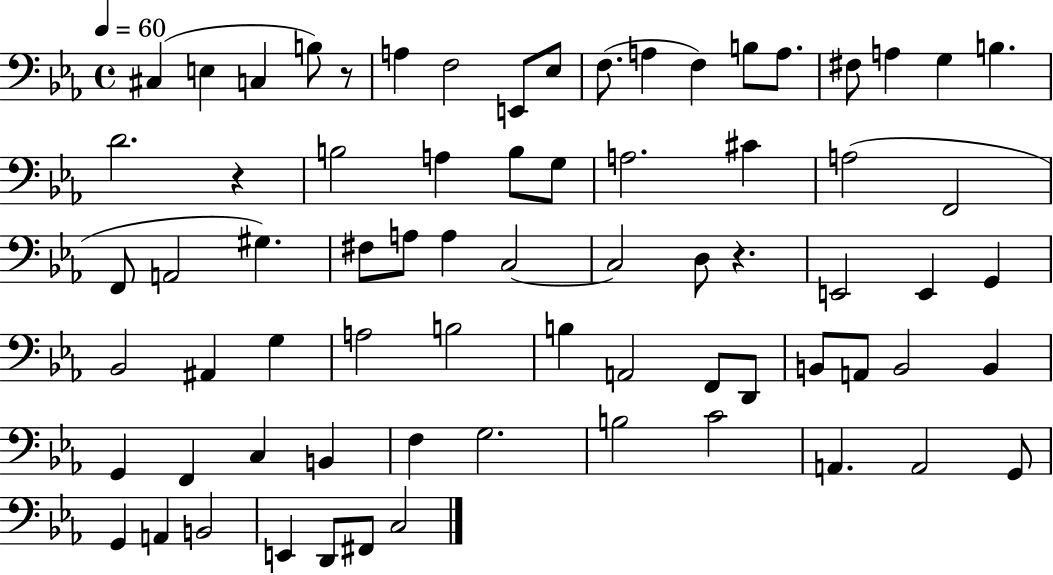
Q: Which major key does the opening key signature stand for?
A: Eb major